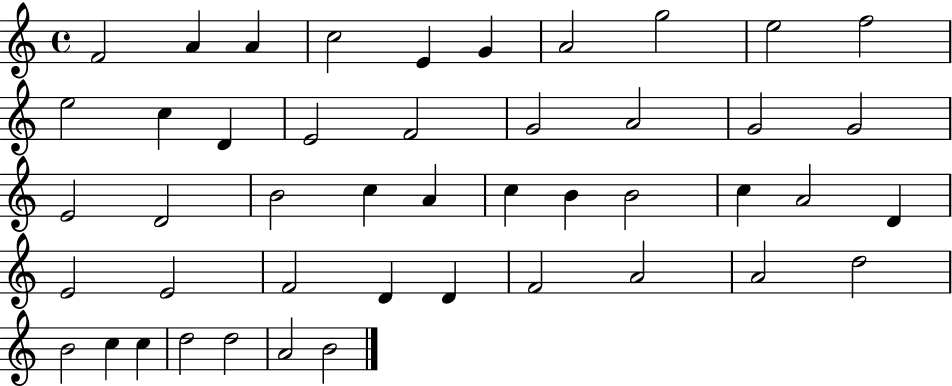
F4/h A4/q A4/q C5/h E4/q G4/q A4/h G5/h E5/h F5/h E5/h C5/q D4/q E4/h F4/h G4/h A4/h G4/h G4/h E4/h D4/h B4/h C5/q A4/q C5/q B4/q B4/h C5/q A4/h D4/q E4/h E4/h F4/h D4/q D4/q F4/h A4/h A4/h D5/h B4/h C5/q C5/q D5/h D5/h A4/h B4/h